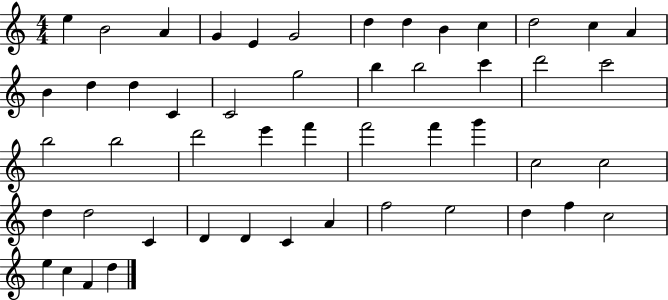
E5/q B4/h A4/q G4/q E4/q G4/h D5/q D5/q B4/q C5/q D5/h C5/q A4/q B4/q D5/q D5/q C4/q C4/h G5/h B5/q B5/h C6/q D6/h C6/h B5/h B5/h D6/h E6/q F6/q F6/h F6/q G6/q C5/h C5/h D5/q D5/h C4/q D4/q D4/q C4/q A4/q F5/h E5/h D5/q F5/q C5/h E5/q C5/q F4/q D5/q